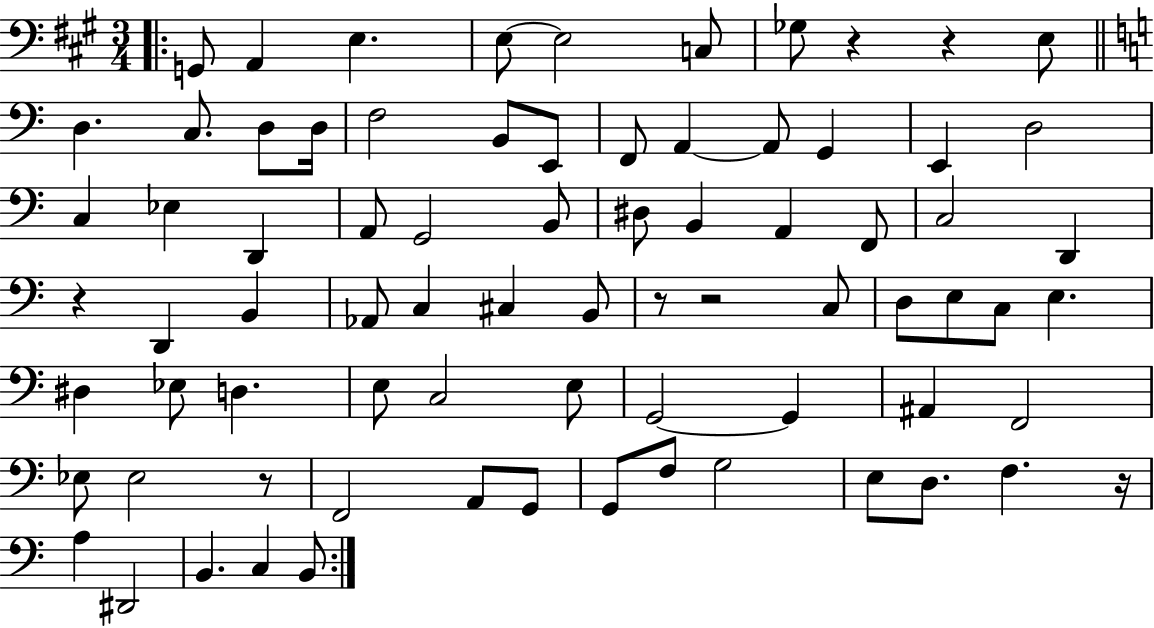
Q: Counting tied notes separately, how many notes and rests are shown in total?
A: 77